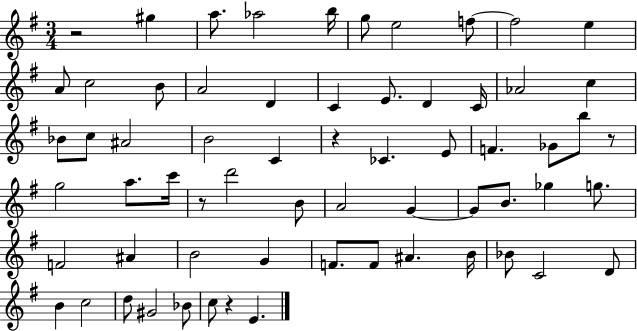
X:1
T:
M:3/4
L:1/8
K:G
z4 ^g2 | a3/2 _a4 b/2 | g e4 =f- | =f4 e2 |
A c4 B | A4 D2 | C2 E3/2 D2 C/2 | _A4 c2 |
_B c ^A4 | B4 C2 | z2 _C3 E | =F3 _G b z |
g4 a3/2 c'/2 | z d'4 B | A4 G2- | G B3/2 _g2 =g3/2 |
=F4 ^A2 | B4 G2 | =F3/2 =F ^A3 B/2 | _B C4 D |
B2 c4 | d ^G4 _B | c z2 E3 |]